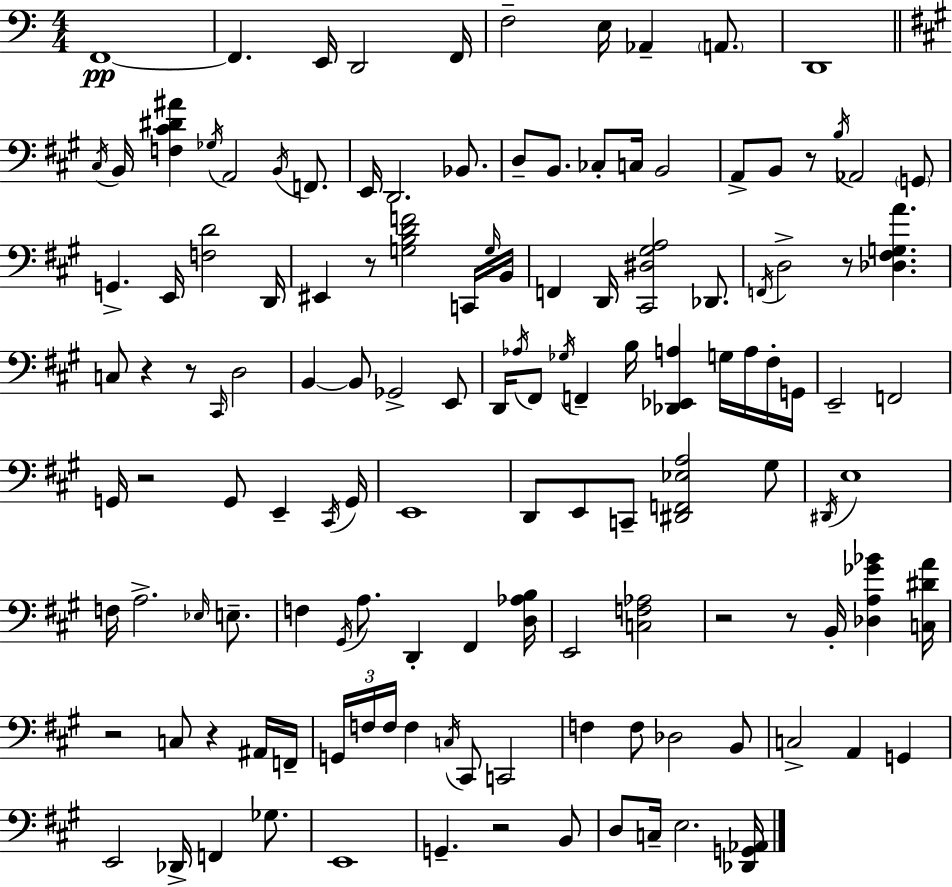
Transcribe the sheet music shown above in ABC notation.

X:1
T:
M:4/4
L:1/8
K:C clef=bass
!pp!F,,8- | F,,3 E,,/2 D,,4 F,,/2 | !tenuto!F,4 E,/2 !tenuto!_A,,2 =A,,3/2 | D,,8 ||
K:A clef=bass
{/C,/2} B,,/2 [=F,C^D^A]2 {/_G,/2} =A,,4 {/B,,/2} =F,,3/2 | E,,/2 D,,6 _B,,3/2 | !tenuto!D, B,,3/2 ._C, =C,/2 B,,4 | !accent!A,, B,, z {/B,/2} _A,,4 =G,, |
!accent!=G,,3 E,,/2 [=F,D]4 D,,/2 | ^E,,2 z [=G,B,D=F]4 =C,,/2 {=G,/2} B,,/2 | =F,,2 D,,/2 [C,,^D,G,A,]4 _D,,3/2 | {/=F,,/2} !accent!D,4 z [_D,^F,=G,A]3 |
=C, z2 z {^C,,/2} D,4 | B,,2- B,, !accent!_G,,4 E,, | D,,/2 {/_A,/2} F,, {/_G,/2} !tenuto!=F,,2 B,/2 [_D,,_E,,=A,]2 =G,/2 =A,/2 .^F,/2 =G,,/2 | !tenuto!E,,4 =F,,4 |
=G,,/2 z4 =G,, !tenuto!E,,2 {/C,,/2} =G,,/2 | E,,8 | D,, E,, !tenuto!=C,, [^D,,=F,,_E,A,]4 G, | {/^D,,/2} E,8 |
=F,/2 !accent!A,6 {_E,/2} !tenuto!=E,3/2 | =F,2 {/G,,/2} A,3/2 .D,,2 ^F,,2 [D,_A,B,]/2 | E,,4 [=C,=F,_A,]4 | z4 z .B,,/2 [_D,A,_G_B]2 [=C,^DA]/2 |
z4 =C, z2 ^A,,/2 !tenuto!=F,,/2 | (3=G,,/2 =F,/2 =F,/2 =F,2 {/=C,/2} ^C,, =C,,4 | =F,2 =F, _D,4 B,, | !accent!=C,4 A,,2 =G,,2 |
E,,4 !accent!_D,,/2 =F,,2 _G,3/2 | E,,8 | !tenuto!=G,,3 z4 B,, | D, !tenuto!=C,/2 E,6 [_D,,=G,,_A,,]/2 |]